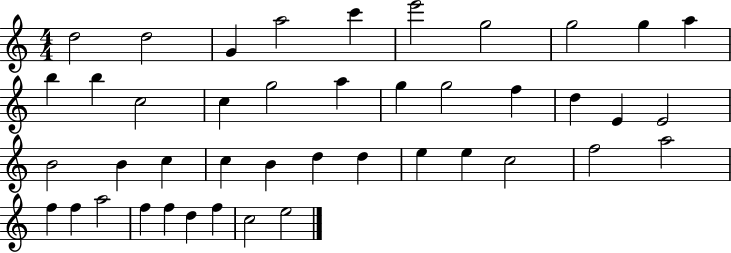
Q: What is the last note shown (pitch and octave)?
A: E5